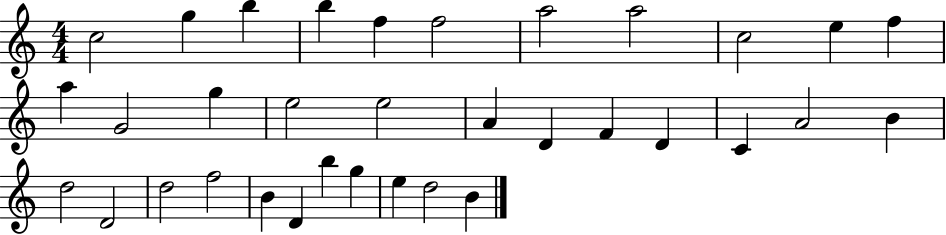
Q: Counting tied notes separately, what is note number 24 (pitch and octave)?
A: D5